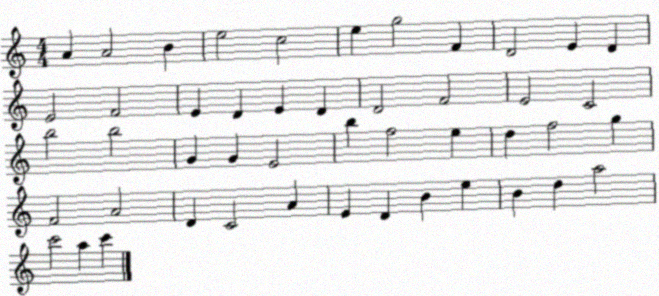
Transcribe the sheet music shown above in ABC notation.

X:1
T:
M:4/4
L:1/8
K:C
A2 A4 B2 | e4 c4 | e2 g4 F2 | D4 E2 D2 |
E4 F4 | E2 D2 E2 D2 | D4 F4 | E4 C4 |
b4 b4 | G2 G2 E4 | b2 f4 e2 | d2 f4 g2 |
F4 A4 | D2 C4 A2 | E2 D2 B2 e2 | B2 d2 a4 |
c'4 a2 c'2 |]